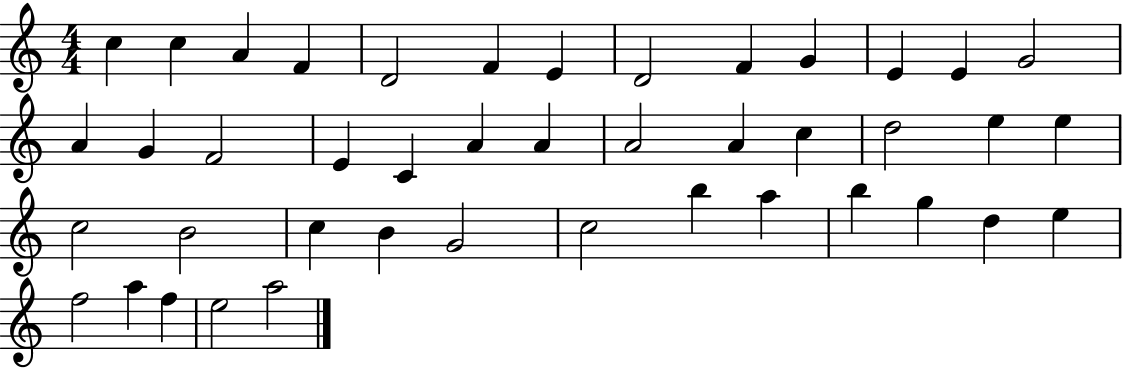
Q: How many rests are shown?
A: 0